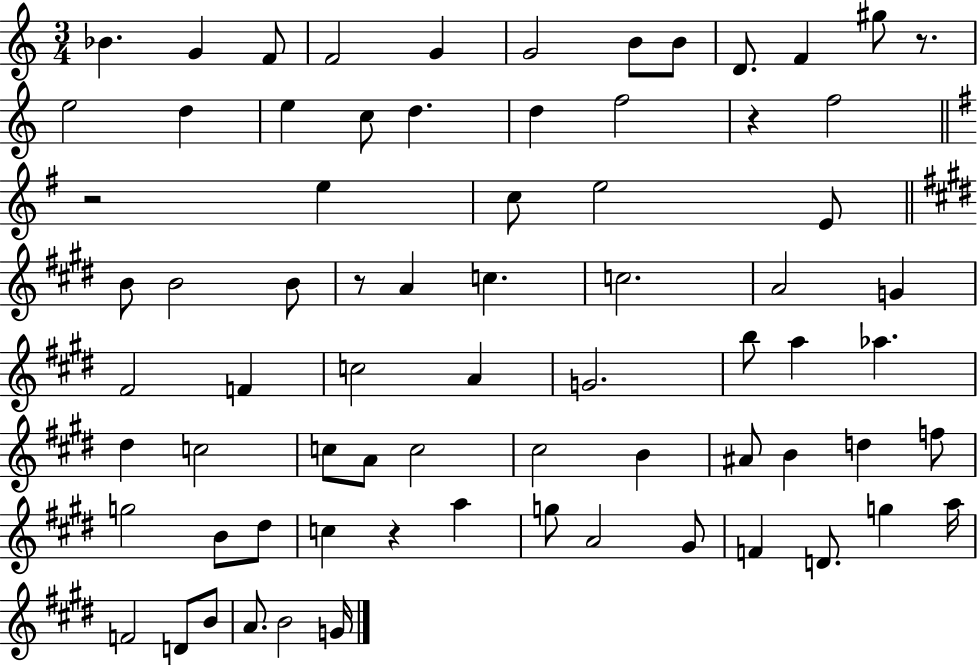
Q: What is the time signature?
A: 3/4